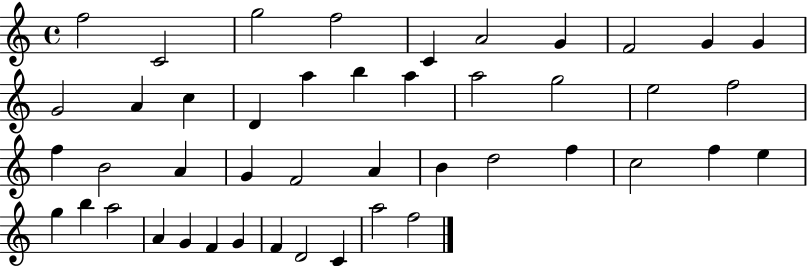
F5/h C4/h G5/h F5/h C4/q A4/h G4/q F4/h G4/q G4/q G4/h A4/q C5/q D4/q A5/q B5/q A5/q A5/h G5/h E5/h F5/h F5/q B4/h A4/q G4/q F4/h A4/q B4/q D5/h F5/q C5/h F5/q E5/q G5/q B5/q A5/h A4/q G4/q F4/q G4/q F4/q D4/h C4/q A5/h F5/h